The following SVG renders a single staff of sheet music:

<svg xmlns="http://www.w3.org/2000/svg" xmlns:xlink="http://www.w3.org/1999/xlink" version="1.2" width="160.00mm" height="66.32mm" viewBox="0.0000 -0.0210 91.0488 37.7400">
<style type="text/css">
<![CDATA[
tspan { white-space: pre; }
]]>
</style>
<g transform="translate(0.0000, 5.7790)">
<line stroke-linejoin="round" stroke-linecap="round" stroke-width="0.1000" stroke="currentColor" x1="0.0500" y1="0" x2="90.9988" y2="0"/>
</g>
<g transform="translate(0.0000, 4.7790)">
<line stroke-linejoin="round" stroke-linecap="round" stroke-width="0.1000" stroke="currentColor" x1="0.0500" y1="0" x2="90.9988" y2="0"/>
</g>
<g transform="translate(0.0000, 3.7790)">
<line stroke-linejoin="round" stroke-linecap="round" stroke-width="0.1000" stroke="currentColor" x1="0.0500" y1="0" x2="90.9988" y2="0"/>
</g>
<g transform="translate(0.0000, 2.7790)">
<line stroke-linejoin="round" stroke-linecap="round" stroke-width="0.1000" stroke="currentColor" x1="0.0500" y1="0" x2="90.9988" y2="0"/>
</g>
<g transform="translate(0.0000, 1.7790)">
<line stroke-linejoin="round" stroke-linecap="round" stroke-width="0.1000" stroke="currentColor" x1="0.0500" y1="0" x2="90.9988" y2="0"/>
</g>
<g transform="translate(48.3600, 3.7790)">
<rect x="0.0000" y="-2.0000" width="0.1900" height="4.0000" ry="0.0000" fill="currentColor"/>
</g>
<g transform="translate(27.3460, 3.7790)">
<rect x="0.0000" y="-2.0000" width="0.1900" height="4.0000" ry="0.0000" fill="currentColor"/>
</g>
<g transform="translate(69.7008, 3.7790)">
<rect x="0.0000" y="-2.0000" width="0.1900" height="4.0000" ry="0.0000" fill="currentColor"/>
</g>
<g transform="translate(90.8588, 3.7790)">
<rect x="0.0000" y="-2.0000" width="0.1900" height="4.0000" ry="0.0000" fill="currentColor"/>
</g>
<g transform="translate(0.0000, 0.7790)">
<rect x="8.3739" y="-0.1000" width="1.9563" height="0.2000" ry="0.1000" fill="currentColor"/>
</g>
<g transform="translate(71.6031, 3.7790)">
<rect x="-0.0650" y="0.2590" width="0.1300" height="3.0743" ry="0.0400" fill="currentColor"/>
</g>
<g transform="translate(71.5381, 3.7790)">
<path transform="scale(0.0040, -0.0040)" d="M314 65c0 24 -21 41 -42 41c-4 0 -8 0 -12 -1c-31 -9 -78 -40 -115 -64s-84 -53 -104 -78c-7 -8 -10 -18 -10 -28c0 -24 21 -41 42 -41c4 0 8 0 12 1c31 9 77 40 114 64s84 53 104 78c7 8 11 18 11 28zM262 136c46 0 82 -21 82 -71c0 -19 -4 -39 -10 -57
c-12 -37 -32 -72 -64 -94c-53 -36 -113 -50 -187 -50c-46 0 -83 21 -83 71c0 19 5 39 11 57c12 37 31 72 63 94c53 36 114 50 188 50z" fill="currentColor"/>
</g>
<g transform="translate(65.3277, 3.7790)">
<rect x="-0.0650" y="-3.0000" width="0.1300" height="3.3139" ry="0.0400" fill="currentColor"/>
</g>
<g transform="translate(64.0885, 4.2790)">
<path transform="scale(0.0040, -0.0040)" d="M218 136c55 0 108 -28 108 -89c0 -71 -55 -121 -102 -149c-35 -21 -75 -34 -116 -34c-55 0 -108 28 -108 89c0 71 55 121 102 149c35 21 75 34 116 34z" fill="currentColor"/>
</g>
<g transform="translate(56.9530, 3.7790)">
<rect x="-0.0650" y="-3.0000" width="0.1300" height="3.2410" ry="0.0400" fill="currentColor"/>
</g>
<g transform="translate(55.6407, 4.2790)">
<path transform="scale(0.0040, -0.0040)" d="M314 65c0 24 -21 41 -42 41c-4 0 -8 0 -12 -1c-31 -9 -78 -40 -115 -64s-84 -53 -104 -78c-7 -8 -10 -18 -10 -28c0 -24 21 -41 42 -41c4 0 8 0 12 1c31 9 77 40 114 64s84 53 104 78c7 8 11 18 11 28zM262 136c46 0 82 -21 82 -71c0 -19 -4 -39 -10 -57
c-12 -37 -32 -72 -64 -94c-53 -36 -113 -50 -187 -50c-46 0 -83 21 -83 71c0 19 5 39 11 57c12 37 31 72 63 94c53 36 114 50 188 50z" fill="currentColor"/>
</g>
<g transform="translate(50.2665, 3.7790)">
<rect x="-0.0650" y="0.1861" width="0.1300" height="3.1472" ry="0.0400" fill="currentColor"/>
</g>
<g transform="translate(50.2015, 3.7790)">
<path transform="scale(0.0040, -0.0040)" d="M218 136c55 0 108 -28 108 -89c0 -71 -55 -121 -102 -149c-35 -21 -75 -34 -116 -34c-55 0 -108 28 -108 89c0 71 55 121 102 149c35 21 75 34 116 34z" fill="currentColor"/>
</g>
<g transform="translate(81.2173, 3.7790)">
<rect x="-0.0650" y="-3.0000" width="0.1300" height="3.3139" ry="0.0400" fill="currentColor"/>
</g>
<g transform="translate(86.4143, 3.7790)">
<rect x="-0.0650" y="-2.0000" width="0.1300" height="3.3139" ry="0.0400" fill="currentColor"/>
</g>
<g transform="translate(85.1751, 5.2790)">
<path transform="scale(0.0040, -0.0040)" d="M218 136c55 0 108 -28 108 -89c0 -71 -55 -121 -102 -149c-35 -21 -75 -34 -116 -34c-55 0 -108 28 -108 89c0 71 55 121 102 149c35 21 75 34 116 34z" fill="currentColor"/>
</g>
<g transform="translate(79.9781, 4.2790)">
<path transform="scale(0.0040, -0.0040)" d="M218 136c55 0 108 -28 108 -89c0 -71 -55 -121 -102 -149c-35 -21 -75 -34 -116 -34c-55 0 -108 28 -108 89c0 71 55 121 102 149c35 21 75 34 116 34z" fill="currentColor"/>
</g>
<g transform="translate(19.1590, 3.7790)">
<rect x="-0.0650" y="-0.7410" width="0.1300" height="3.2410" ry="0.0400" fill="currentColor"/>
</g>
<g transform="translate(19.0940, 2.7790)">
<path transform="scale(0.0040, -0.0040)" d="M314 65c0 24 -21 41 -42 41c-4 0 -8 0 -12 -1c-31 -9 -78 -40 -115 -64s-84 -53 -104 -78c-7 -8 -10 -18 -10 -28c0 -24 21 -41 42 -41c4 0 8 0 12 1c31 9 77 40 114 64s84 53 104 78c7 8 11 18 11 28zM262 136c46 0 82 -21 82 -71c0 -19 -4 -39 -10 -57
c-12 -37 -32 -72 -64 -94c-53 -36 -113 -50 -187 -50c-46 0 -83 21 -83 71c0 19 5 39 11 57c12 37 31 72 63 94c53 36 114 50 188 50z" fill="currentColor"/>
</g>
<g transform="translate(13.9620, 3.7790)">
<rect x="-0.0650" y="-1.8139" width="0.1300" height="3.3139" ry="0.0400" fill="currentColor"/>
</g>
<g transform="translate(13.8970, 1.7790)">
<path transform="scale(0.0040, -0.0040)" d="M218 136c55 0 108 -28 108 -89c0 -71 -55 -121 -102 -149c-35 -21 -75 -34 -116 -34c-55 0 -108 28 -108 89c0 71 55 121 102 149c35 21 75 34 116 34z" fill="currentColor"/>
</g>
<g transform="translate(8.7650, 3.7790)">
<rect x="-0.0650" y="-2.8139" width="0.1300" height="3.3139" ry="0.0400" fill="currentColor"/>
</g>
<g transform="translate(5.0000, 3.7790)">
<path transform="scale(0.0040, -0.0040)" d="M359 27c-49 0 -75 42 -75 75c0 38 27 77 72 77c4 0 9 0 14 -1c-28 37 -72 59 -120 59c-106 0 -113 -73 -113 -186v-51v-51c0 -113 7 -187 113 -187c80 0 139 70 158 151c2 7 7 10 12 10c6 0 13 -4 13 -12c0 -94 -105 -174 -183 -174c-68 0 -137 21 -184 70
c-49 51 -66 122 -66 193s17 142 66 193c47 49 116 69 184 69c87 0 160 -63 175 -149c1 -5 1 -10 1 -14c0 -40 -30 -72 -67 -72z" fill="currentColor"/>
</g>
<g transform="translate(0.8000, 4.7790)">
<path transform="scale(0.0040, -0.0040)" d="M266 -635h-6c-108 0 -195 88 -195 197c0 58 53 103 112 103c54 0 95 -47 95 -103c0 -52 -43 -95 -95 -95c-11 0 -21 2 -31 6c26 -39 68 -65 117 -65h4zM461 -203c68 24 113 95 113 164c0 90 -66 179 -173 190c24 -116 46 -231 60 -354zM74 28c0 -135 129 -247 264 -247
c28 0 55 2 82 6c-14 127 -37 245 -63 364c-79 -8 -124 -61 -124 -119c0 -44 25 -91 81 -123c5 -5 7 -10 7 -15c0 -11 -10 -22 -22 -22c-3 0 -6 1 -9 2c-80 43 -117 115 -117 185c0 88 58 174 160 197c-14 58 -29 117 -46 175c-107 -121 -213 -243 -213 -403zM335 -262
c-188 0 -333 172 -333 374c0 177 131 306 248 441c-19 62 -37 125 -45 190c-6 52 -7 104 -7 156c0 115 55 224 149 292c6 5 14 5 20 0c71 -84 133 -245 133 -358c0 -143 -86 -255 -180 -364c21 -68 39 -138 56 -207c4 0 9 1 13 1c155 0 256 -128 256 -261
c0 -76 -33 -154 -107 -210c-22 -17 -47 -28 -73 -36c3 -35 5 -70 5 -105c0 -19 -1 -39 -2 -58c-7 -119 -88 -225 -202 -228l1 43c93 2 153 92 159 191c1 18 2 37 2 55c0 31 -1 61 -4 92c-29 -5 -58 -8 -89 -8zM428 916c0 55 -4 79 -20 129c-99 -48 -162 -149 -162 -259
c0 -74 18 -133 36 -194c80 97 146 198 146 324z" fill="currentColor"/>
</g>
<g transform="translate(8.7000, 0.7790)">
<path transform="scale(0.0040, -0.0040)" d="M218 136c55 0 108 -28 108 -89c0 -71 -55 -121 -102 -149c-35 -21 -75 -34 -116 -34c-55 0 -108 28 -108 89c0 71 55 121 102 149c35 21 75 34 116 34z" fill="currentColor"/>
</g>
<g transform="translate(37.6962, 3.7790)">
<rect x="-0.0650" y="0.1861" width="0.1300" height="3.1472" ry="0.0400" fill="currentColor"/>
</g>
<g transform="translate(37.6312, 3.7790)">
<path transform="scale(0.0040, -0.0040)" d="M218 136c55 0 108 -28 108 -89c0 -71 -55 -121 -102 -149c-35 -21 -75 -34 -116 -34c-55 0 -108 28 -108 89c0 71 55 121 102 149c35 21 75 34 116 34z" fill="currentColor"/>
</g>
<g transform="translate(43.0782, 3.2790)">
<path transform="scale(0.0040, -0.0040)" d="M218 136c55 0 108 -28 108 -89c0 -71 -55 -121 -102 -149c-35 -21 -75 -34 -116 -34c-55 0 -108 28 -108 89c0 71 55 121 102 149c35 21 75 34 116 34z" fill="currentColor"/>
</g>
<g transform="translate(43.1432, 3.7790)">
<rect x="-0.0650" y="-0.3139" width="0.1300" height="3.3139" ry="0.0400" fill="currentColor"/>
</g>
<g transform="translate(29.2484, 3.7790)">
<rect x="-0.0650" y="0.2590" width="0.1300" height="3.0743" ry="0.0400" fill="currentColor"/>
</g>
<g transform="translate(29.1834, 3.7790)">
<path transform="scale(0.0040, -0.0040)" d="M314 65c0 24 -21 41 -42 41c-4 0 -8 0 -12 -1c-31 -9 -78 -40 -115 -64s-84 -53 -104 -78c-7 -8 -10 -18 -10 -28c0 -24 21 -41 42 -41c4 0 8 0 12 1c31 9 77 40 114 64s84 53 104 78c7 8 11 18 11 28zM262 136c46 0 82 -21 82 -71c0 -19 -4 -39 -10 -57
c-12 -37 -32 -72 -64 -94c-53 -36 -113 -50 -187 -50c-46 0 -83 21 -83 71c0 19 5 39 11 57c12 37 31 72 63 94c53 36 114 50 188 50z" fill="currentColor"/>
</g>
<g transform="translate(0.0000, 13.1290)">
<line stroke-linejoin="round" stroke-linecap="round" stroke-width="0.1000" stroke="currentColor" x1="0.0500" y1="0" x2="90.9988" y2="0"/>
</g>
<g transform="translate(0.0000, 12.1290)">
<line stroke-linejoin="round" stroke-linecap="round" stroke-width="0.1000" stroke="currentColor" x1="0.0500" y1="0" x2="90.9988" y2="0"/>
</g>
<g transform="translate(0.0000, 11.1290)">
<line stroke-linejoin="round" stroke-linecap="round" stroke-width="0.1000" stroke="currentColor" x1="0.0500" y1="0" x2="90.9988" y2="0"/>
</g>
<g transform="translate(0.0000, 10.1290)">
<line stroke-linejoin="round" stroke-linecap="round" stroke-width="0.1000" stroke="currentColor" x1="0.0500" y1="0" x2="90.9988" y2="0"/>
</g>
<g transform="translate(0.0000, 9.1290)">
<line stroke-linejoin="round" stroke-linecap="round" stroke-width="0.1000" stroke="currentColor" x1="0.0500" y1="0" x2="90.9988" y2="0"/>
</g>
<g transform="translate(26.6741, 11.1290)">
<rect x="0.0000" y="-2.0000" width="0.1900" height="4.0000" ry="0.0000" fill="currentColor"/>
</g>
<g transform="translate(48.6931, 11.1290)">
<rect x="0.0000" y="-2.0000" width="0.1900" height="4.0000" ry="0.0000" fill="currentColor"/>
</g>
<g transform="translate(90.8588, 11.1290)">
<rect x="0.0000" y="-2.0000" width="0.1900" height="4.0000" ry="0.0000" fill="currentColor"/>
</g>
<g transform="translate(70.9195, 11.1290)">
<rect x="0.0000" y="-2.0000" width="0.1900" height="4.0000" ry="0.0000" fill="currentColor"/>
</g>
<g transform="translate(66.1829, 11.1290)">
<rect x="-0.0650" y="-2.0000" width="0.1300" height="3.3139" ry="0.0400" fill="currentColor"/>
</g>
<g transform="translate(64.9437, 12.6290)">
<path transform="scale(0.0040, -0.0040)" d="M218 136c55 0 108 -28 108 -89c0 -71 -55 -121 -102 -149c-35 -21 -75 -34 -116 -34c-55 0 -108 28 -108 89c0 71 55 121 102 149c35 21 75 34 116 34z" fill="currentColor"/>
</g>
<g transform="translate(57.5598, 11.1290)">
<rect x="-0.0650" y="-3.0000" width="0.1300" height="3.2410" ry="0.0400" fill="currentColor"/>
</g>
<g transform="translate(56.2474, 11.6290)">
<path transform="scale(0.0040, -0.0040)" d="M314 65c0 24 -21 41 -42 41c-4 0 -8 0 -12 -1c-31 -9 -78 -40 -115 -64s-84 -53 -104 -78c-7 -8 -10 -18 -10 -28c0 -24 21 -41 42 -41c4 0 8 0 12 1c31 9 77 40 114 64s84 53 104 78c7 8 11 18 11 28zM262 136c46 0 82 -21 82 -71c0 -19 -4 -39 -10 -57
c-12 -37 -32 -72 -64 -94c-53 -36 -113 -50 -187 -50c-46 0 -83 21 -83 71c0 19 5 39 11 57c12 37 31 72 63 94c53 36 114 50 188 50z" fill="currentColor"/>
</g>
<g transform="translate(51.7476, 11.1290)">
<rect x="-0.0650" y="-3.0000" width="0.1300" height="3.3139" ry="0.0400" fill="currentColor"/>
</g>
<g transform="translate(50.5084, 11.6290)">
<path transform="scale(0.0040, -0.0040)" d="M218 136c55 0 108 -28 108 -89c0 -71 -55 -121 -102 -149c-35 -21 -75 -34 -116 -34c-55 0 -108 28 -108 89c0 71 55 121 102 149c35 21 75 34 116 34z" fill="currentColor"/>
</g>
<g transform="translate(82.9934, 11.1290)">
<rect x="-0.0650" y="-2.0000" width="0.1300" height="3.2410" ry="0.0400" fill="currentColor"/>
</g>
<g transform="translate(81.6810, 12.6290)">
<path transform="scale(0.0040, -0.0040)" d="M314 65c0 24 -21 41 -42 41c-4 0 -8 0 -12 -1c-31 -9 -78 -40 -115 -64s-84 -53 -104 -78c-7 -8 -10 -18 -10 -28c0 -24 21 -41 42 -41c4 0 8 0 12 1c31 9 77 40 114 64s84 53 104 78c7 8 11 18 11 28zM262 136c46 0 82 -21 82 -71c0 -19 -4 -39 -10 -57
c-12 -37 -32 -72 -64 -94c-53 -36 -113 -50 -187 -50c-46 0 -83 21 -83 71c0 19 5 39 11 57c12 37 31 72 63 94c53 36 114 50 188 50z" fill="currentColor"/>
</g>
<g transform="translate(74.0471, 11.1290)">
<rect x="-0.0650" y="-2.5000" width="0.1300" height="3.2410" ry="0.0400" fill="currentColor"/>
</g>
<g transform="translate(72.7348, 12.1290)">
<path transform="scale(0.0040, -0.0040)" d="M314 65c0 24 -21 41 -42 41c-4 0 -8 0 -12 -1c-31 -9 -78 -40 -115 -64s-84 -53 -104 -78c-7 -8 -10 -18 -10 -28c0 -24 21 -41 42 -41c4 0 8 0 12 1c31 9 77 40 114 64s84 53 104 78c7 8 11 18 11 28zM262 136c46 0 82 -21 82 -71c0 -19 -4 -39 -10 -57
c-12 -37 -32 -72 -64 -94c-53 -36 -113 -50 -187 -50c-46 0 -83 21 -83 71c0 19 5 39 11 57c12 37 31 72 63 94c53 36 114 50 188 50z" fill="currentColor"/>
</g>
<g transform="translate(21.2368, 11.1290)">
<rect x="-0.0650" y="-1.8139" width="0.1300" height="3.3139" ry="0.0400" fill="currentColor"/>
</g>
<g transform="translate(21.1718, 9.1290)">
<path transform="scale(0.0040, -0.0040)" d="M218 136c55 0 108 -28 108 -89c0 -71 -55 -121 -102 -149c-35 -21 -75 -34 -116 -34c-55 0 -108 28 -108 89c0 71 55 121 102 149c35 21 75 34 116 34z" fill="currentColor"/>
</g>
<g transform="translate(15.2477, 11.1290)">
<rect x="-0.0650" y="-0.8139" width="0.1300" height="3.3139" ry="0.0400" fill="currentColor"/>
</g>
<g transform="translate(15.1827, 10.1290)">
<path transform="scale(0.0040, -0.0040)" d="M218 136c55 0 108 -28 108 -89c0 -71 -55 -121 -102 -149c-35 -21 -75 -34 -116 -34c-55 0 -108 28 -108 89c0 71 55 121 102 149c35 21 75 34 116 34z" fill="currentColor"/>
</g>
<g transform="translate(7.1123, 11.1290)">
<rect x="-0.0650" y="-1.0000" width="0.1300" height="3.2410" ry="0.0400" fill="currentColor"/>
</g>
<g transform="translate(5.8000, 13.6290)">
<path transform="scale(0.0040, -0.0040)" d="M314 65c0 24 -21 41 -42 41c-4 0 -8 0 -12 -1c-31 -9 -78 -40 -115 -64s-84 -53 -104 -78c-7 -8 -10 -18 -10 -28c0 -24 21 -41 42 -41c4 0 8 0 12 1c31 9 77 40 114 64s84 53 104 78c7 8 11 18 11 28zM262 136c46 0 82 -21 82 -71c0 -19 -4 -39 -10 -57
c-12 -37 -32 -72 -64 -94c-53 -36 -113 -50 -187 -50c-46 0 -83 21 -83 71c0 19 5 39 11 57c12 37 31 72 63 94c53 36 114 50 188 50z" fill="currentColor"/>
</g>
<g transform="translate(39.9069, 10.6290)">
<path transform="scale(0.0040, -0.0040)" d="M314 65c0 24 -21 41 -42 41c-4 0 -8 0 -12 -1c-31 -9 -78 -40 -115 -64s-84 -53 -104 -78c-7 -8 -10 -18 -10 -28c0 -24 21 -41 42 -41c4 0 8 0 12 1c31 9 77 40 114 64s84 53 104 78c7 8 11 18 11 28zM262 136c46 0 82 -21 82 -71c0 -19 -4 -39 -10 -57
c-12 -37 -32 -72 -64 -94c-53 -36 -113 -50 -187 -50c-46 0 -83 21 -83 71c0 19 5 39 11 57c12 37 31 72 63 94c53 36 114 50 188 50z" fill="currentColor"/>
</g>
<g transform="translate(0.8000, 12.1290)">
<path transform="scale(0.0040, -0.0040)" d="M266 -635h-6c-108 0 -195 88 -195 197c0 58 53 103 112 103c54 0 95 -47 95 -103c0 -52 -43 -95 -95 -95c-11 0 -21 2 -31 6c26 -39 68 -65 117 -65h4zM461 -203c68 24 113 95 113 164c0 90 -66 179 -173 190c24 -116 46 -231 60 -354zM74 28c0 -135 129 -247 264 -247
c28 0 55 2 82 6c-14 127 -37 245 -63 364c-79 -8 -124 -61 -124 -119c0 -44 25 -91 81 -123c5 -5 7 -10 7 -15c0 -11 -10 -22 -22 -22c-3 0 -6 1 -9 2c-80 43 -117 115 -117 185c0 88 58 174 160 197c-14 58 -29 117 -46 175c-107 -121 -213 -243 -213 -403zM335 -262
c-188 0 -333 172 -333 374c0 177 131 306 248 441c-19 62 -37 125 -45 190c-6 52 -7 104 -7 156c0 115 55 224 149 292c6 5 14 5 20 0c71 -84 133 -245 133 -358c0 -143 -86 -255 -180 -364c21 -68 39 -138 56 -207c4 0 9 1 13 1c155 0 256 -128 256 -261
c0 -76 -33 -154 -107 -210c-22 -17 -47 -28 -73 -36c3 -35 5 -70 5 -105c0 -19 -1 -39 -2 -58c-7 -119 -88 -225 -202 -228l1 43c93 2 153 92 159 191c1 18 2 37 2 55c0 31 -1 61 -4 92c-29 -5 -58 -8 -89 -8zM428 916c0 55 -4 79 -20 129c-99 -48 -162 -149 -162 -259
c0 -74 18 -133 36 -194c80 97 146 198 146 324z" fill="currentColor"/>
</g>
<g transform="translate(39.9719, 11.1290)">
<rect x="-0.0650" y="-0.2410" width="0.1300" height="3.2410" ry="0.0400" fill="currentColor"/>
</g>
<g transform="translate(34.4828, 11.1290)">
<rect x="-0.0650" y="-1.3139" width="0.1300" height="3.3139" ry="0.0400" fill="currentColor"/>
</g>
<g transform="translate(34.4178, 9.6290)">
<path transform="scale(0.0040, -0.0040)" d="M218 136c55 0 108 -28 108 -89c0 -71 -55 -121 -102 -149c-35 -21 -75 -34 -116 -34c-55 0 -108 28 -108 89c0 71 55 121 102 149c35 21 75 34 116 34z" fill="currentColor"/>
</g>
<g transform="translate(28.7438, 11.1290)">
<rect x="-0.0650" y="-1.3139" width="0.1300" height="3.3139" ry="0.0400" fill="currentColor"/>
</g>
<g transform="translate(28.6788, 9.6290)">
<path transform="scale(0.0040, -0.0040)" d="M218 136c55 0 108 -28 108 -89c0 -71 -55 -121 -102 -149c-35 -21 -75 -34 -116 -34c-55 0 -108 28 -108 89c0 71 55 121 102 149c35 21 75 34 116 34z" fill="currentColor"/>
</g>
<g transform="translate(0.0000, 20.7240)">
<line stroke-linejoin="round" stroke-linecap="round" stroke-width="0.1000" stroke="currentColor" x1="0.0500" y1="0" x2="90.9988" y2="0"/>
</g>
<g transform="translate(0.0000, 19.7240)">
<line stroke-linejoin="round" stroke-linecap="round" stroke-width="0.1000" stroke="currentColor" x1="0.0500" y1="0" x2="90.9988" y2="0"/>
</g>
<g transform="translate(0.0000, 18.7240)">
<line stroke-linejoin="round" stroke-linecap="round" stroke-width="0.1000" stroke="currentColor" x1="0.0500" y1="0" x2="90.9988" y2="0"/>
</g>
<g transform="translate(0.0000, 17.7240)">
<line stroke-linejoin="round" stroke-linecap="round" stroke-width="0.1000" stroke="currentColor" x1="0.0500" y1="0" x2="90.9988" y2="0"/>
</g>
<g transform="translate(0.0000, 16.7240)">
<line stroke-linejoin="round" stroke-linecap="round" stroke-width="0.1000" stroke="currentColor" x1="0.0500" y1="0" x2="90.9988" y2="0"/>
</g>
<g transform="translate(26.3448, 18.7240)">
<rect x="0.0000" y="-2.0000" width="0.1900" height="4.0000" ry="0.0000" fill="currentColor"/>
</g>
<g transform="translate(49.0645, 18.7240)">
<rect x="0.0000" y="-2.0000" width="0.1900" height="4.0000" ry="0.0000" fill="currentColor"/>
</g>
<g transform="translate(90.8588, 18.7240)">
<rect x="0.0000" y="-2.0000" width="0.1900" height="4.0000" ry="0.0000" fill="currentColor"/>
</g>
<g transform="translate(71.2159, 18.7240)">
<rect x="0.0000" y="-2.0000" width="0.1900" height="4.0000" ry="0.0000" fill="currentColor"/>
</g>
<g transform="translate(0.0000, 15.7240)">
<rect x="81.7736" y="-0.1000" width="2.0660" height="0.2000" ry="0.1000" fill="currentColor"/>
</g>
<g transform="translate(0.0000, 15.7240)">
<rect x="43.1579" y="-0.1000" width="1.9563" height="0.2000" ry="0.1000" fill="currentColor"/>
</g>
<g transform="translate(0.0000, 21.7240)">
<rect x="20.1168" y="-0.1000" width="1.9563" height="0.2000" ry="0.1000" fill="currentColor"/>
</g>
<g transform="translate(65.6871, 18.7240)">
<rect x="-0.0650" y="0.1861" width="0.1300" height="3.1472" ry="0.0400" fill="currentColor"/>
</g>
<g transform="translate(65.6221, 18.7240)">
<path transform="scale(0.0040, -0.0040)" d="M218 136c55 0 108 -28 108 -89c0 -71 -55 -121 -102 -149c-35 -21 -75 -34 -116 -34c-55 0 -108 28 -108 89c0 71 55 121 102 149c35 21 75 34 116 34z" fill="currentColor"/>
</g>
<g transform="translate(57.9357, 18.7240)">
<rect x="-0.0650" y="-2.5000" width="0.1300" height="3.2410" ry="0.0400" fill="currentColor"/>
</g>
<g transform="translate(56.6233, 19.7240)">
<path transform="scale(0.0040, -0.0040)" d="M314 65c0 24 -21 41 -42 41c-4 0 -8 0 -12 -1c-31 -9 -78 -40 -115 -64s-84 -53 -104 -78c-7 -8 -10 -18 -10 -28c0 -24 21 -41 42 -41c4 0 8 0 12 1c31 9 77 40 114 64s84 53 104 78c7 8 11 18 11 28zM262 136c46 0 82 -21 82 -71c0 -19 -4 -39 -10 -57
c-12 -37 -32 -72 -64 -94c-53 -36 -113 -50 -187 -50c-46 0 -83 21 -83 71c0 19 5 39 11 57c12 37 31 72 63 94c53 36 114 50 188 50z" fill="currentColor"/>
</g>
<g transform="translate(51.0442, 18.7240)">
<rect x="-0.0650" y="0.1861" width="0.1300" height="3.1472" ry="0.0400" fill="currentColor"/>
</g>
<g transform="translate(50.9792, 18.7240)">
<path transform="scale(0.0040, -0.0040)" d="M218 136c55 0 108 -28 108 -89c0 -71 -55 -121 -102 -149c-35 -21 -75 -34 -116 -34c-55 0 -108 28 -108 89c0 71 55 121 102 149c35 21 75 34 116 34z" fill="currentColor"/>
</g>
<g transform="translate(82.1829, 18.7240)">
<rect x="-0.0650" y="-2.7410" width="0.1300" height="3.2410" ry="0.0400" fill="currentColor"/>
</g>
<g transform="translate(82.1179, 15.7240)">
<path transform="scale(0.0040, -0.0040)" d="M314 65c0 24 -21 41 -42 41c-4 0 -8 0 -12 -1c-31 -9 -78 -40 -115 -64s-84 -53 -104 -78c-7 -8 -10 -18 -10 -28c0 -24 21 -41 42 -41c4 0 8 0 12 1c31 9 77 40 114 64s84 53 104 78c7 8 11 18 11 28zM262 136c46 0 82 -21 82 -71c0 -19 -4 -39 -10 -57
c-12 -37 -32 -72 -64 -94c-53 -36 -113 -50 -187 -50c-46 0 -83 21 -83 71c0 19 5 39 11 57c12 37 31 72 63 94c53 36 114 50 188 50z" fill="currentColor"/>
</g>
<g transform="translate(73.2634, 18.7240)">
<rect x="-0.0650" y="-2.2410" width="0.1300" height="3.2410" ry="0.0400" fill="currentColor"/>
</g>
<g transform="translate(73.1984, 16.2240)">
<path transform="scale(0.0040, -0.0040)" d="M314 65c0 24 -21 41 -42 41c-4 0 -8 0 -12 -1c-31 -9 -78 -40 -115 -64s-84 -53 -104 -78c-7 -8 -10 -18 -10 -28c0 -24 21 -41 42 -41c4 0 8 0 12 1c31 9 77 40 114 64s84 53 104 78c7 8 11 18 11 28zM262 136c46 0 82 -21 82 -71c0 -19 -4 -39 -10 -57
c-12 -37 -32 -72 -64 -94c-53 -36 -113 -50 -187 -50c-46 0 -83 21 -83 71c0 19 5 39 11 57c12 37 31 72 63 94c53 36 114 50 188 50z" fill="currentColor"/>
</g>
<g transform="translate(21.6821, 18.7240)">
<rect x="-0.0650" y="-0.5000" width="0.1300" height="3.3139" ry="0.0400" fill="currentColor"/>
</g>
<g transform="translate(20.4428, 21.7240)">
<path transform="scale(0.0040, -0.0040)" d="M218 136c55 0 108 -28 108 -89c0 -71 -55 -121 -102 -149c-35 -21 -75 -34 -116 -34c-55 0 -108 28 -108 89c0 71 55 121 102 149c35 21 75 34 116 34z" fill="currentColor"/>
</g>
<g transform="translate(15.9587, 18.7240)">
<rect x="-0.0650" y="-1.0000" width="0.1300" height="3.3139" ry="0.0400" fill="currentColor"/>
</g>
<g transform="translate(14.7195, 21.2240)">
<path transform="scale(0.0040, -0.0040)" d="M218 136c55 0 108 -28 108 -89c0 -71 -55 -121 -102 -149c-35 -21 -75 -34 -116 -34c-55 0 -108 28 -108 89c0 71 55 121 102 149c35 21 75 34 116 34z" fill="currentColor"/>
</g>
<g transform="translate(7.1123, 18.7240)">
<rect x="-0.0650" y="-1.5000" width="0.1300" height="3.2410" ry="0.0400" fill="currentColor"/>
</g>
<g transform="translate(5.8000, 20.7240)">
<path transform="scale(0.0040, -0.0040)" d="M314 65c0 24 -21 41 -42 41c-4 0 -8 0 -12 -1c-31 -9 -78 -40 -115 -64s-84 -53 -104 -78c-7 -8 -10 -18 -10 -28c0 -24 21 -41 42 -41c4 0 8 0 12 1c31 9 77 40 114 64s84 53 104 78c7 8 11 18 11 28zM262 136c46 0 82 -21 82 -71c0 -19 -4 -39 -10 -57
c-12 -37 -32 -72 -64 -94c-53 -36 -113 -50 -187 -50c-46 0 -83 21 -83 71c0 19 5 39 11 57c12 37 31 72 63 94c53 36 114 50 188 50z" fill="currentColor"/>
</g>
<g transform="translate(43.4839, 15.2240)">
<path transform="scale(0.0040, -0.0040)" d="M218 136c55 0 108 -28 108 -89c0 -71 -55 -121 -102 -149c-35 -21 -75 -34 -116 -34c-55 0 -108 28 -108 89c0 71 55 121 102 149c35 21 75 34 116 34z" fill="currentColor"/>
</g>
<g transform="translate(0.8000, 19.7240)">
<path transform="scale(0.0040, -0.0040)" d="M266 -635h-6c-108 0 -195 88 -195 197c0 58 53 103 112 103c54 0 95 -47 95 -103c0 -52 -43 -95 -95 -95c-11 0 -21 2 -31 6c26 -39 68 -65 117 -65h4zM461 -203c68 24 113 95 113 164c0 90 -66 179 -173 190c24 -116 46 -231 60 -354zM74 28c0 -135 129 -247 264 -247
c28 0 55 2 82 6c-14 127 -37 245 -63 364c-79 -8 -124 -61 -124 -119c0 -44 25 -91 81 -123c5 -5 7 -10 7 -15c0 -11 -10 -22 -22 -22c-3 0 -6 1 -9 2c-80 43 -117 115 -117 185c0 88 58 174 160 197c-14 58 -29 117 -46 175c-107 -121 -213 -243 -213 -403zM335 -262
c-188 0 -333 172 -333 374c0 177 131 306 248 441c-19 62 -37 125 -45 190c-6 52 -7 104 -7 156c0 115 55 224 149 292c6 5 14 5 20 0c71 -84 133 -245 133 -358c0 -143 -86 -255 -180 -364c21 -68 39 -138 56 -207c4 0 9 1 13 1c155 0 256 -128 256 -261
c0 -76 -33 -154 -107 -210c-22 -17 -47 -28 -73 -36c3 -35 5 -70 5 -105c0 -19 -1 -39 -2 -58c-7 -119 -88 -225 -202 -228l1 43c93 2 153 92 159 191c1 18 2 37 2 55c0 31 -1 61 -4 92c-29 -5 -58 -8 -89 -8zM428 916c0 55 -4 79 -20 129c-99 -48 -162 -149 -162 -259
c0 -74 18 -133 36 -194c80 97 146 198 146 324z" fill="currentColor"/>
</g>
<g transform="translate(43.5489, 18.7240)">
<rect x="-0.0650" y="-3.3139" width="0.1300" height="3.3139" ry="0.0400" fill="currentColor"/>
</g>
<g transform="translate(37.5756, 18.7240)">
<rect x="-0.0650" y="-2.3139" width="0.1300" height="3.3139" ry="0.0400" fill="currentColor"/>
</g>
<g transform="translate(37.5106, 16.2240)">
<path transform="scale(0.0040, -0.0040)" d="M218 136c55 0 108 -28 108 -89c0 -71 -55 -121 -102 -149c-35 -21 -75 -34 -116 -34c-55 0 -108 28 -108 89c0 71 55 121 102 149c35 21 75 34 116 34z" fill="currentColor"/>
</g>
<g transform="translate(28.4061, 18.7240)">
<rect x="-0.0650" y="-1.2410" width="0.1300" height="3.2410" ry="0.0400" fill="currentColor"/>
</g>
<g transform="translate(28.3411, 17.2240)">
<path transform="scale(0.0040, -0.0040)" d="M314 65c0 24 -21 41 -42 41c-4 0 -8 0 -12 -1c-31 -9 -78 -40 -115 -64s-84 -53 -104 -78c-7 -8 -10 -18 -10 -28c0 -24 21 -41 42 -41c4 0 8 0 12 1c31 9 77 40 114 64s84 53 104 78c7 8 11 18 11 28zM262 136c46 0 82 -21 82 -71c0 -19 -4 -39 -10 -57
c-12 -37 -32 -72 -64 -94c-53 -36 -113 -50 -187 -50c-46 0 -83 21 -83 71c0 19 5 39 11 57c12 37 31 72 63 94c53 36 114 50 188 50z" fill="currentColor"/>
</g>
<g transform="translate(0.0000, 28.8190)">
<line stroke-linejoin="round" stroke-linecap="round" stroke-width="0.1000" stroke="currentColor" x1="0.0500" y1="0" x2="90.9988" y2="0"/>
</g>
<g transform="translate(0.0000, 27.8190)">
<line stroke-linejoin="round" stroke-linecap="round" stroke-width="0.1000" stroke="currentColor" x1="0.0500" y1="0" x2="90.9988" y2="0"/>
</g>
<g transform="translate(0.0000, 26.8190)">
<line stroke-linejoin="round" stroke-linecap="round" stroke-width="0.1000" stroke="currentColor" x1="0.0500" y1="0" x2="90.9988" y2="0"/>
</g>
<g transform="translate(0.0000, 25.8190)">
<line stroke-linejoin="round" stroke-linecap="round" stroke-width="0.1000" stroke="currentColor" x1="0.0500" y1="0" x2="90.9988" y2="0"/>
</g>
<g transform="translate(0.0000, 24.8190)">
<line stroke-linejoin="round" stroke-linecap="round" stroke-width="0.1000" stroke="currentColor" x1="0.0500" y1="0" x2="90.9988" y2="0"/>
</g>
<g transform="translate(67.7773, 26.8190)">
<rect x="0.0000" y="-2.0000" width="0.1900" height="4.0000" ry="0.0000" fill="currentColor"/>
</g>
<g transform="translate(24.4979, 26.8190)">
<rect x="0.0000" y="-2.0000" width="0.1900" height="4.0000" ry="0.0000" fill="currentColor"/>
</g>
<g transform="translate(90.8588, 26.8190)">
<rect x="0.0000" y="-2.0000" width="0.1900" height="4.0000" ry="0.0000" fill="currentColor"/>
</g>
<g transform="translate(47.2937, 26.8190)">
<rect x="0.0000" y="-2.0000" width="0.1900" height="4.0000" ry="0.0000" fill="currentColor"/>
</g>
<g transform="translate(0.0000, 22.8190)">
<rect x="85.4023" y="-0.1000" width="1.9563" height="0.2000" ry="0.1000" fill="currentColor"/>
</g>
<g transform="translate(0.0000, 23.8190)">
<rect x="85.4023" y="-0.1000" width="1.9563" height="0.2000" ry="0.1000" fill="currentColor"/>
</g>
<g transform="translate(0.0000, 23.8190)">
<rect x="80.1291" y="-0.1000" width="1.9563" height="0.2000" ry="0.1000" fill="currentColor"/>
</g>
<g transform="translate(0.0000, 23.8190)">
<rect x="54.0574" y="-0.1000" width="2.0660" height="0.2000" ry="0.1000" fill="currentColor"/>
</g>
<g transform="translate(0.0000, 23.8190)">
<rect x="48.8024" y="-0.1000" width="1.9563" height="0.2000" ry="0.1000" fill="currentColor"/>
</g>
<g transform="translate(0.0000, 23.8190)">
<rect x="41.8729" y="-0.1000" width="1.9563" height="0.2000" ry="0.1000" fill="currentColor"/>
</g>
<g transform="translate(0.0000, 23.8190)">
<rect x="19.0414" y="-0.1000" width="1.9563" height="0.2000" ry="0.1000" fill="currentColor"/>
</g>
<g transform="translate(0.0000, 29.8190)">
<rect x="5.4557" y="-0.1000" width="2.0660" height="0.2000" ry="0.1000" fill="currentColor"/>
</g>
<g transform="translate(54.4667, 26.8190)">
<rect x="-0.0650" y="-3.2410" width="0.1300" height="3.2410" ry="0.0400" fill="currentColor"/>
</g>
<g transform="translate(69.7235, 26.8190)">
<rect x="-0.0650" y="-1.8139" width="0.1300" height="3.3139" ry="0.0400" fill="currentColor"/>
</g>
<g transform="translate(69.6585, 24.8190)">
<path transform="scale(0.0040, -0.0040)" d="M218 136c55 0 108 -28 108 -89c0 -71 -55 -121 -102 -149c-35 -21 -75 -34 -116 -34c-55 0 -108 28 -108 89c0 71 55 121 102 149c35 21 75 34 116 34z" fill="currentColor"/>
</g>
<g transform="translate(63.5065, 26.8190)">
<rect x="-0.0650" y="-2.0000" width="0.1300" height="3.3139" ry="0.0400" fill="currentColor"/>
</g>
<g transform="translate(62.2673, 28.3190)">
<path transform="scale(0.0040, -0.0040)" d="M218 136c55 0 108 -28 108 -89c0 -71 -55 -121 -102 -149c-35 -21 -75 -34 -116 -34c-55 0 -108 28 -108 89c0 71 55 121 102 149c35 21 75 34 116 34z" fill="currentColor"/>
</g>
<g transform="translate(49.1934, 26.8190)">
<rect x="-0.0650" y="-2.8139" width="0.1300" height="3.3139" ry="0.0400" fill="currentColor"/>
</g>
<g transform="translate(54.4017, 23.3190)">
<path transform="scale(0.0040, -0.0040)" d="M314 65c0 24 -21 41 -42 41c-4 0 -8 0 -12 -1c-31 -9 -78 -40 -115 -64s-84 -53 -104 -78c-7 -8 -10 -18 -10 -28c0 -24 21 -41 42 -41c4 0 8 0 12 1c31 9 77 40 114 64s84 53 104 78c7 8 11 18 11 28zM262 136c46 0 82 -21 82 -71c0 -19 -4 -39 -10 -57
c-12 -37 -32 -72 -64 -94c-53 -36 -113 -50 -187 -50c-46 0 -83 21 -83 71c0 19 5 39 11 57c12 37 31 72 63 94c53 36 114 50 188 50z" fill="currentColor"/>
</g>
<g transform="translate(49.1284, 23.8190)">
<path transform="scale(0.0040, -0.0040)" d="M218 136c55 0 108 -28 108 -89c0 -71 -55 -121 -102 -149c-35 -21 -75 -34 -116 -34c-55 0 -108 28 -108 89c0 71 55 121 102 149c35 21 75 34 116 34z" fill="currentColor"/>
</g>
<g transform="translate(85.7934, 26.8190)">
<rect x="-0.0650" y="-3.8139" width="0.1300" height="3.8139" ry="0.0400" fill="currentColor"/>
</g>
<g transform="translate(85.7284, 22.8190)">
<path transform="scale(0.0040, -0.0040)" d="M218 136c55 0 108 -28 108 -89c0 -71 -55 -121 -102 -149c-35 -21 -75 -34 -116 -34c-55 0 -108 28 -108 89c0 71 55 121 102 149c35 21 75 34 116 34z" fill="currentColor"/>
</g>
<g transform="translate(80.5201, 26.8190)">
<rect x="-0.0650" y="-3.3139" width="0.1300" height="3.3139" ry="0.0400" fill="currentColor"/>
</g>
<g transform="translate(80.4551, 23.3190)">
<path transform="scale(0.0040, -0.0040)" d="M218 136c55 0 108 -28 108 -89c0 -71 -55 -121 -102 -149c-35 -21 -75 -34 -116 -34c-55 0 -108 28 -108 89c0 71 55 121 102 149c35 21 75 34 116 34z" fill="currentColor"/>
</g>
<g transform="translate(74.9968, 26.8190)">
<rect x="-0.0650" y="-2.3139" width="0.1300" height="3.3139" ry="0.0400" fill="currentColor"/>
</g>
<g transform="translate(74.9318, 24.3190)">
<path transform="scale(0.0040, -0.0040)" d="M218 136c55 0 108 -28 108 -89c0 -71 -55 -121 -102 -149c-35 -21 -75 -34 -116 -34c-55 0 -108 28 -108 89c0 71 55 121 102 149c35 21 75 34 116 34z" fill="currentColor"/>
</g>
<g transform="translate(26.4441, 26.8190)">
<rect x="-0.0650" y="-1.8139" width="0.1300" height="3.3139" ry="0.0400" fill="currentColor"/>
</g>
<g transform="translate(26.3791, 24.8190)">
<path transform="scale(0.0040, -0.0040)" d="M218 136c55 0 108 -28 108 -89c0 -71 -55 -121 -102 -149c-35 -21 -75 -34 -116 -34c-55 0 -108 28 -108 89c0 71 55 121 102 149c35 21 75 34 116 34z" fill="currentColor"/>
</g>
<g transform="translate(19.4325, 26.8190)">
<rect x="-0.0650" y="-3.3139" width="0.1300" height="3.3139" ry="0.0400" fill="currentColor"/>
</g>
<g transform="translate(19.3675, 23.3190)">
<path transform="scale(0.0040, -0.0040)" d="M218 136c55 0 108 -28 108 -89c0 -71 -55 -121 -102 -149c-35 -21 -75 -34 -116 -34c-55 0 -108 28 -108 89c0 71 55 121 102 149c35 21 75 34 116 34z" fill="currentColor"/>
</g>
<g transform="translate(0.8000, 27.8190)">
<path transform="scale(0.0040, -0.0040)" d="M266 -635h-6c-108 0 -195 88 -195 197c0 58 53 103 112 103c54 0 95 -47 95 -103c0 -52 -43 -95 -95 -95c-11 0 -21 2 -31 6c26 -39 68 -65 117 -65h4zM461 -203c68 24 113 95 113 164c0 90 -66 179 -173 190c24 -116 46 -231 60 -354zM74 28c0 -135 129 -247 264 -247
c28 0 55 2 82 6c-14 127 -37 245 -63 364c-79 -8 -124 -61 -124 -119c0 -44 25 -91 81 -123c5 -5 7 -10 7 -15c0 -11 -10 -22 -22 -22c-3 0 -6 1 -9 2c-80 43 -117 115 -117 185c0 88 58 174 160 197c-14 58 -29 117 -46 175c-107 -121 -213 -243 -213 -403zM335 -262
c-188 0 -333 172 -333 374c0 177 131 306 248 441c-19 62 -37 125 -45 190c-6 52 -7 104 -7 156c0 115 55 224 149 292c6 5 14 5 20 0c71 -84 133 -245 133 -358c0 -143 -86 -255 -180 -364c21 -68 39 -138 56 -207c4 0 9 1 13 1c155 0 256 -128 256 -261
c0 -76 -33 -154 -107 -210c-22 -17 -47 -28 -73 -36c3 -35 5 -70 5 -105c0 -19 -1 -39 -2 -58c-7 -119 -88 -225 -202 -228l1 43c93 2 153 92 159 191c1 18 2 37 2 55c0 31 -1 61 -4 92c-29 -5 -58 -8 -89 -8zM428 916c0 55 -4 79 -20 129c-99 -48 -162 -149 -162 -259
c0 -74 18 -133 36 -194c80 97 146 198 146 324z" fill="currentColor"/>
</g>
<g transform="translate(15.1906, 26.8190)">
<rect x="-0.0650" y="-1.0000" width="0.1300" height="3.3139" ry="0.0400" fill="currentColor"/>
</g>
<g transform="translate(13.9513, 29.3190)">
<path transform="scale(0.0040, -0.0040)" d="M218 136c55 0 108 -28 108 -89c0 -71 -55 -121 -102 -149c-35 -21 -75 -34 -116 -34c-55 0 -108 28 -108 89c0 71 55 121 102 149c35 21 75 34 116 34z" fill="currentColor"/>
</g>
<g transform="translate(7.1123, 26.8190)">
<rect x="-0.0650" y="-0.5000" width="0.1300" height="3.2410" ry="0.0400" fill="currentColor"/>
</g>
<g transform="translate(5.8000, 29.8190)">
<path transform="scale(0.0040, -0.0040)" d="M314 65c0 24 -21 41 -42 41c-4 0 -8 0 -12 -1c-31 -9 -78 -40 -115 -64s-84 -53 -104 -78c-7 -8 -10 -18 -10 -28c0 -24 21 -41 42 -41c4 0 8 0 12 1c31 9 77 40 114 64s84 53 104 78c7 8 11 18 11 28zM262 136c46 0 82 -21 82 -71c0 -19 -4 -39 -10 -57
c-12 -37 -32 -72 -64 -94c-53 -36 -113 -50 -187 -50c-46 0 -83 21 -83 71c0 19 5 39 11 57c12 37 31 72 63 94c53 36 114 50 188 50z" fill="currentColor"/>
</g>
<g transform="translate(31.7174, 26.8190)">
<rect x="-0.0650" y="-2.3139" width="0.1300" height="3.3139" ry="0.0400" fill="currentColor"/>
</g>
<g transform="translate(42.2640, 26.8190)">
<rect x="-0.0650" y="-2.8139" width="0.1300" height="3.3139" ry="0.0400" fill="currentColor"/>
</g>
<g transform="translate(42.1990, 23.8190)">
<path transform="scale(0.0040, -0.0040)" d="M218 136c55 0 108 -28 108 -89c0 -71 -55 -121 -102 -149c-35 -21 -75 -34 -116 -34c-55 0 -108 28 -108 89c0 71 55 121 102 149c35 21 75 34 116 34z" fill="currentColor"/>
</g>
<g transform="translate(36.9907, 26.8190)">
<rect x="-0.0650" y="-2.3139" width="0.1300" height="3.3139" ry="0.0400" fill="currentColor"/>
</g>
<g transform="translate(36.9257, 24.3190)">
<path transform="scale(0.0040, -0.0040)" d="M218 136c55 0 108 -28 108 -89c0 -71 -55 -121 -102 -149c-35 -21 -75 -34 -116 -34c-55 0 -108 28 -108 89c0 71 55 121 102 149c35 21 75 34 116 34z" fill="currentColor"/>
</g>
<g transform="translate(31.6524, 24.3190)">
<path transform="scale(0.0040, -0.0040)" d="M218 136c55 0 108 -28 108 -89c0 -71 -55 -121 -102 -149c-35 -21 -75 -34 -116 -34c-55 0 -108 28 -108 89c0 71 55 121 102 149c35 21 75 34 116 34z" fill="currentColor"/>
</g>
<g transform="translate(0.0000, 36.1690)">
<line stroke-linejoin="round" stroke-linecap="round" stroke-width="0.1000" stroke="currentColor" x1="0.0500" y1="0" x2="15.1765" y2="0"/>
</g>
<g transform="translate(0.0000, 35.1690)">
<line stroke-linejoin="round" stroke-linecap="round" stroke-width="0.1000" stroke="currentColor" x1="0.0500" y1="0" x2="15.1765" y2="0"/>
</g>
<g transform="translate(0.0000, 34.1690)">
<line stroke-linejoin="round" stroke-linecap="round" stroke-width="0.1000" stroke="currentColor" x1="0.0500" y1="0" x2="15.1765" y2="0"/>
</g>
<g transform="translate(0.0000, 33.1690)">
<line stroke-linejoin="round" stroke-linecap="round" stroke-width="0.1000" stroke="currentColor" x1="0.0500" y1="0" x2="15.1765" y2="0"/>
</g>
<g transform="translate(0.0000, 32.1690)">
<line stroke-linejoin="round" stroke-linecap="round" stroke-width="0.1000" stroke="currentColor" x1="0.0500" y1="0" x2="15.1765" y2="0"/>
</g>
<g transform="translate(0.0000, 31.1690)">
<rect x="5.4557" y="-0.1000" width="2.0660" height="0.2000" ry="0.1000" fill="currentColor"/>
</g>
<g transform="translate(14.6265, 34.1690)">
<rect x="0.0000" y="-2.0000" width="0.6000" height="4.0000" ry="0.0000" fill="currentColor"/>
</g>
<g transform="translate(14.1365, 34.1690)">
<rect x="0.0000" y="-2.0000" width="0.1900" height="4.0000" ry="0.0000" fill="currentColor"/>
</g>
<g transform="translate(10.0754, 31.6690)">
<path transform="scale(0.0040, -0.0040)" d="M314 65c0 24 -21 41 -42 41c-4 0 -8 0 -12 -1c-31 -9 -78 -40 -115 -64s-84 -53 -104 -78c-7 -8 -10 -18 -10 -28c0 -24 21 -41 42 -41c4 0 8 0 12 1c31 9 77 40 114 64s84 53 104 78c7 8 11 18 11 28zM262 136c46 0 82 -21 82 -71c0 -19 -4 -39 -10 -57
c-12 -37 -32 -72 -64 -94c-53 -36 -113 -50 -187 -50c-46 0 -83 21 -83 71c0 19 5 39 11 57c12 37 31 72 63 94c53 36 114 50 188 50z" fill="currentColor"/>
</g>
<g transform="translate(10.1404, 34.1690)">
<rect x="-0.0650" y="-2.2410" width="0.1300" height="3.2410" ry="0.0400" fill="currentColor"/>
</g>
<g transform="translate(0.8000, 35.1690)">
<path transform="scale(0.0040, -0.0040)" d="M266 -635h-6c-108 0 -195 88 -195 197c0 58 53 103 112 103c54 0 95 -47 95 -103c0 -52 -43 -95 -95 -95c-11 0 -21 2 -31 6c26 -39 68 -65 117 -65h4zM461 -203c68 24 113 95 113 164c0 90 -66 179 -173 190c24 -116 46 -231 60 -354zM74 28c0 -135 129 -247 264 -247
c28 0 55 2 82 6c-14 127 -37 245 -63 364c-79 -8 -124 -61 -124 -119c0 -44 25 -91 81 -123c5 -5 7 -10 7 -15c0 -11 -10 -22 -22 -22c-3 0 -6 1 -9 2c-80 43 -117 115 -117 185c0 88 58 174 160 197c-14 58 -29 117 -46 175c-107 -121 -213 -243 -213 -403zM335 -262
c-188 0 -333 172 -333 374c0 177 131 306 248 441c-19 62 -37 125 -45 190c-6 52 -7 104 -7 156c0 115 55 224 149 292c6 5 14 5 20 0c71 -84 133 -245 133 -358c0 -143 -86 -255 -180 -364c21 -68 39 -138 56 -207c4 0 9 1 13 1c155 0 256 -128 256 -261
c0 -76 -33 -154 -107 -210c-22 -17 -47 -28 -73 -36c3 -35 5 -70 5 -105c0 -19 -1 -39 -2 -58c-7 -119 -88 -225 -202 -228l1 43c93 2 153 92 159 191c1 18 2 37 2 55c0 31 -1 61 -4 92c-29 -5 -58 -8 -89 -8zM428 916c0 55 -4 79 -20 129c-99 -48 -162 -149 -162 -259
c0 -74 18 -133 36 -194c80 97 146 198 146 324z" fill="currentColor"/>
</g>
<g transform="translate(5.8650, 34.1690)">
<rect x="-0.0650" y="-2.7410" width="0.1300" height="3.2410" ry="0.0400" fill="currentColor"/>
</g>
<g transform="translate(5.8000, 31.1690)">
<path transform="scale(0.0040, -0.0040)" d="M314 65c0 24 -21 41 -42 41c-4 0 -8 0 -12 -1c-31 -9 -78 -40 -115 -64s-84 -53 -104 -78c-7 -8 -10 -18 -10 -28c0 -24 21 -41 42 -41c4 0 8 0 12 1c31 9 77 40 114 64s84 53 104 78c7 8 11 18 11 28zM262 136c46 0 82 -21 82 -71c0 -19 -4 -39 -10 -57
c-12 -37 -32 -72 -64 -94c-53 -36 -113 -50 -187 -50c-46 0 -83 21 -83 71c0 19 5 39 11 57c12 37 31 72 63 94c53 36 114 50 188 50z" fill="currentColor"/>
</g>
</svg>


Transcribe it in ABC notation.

X:1
T:
M:C
L:1/8
K:C
a2 f2 d4 | B4 B2 c2 | B2 A4 A2 | B4 A2 F2 |
D4 d2 f2 | e2 e2 c4 | A2 A4 F2 | G4 F4 |
E4 D2 C2 | e4 g2 b2 | B2 G4 B2 | g4 a4 |
C4 D2 b2 | f2 g2 g2 a2 | a2 b4 F2 | f2 g2 b2 c'2 |
a4 g4 |]